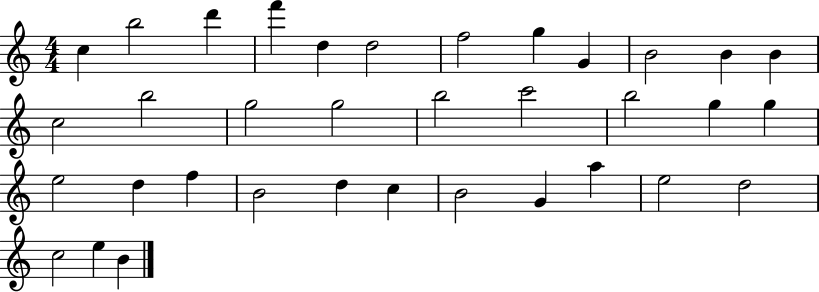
C5/q B5/h D6/q F6/q D5/q D5/h F5/h G5/q G4/q B4/h B4/q B4/q C5/h B5/h G5/h G5/h B5/h C6/h B5/h G5/q G5/q E5/h D5/q F5/q B4/h D5/q C5/q B4/h G4/q A5/q E5/h D5/h C5/h E5/q B4/q